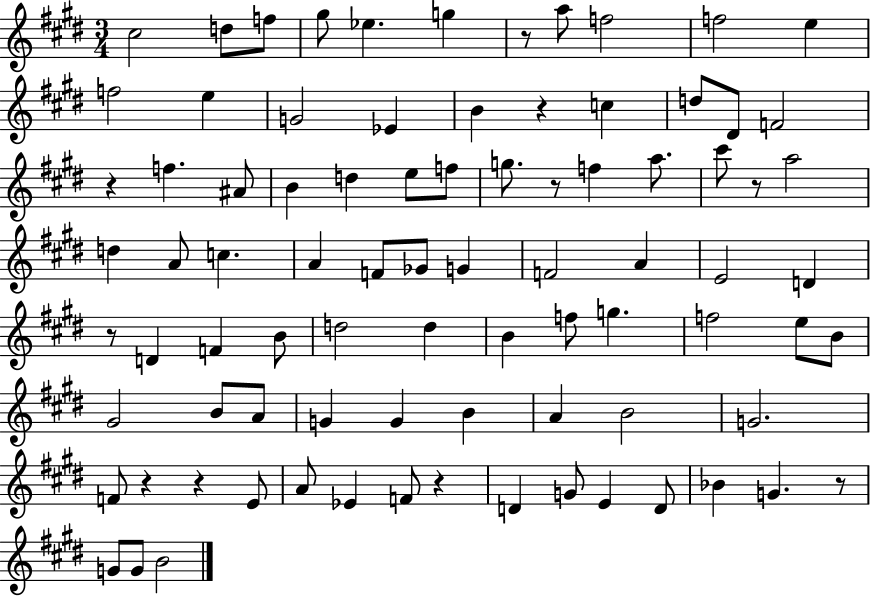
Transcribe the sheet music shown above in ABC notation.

X:1
T:
M:3/4
L:1/8
K:E
c4 =d =f | g _e3 =g2 | z a =f4 | =f4 e2 |
=f4 e2 | =G4 _E2 | B2 z2 =c2 | =d ^D =F4 |
z2 =f3 ^A | B2 =d2 e =f | =g3/2 z =f2 a3/2 | c' z a4 |
=d2 A =c3 | A2 =F _G =G2 | =F4 A2 | E4 =D2 |
z =D2 =F2 B | =d4 =d2 | B2 =f =g3 | =f4 e B |
G4 B A | =G2 =G2 B2 | A2 B4 | =G6 |
=F z2 z2 E | A _E2 =F z2 | =D2 =G E2 =D | _B2 =G3 z |
=G =G B4 |]